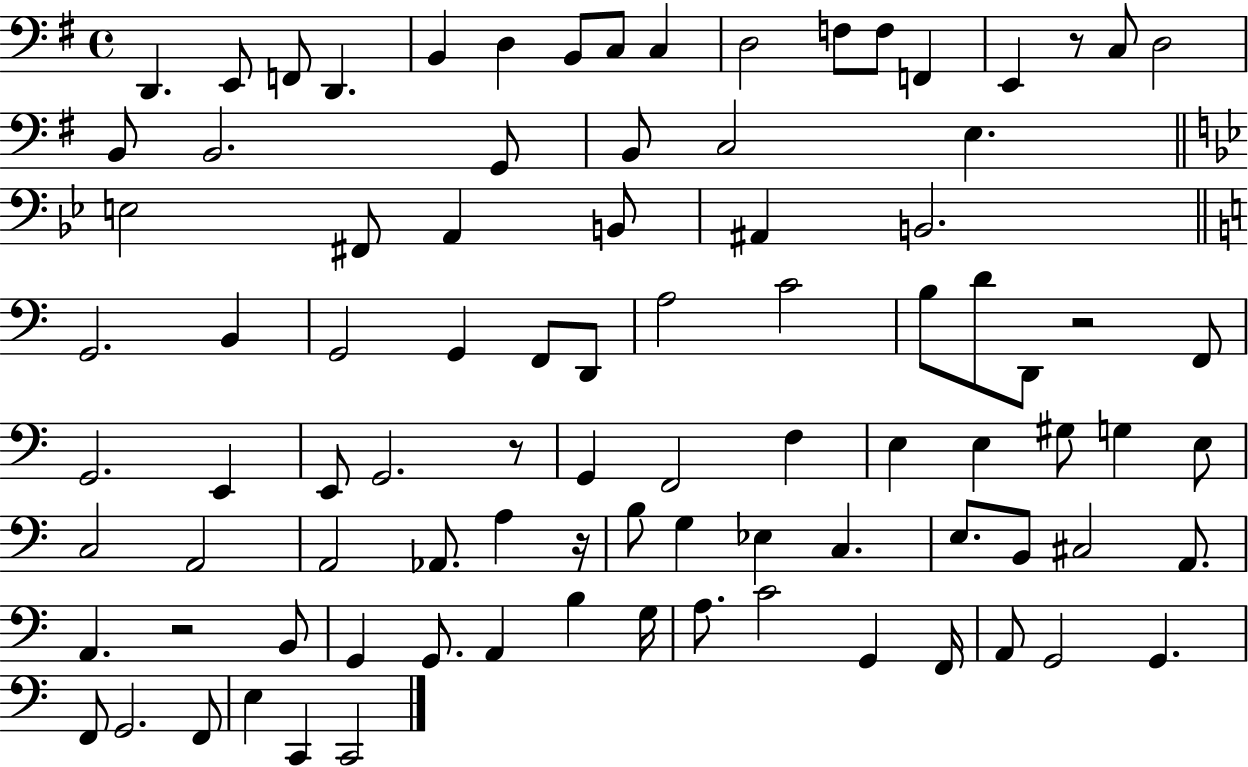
D2/q. E2/e F2/e D2/q. B2/q D3/q B2/e C3/e C3/q D3/h F3/e F3/e F2/q E2/q R/e C3/e D3/h B2/e B2/h. G2/e B2/e C3/h E3/q. E3/h F#2/e A2/q B2/e A#2/q B2/h. G2/h. B2/q G2/h G2/q F2/e D2/e A3/h C4/h B3/e D4/e D2/e R/h F2/e G2/h. E2/q E2/e G2/h. R/e G2/q F2/h F3/q E3/q E3/q G#3/e G3/q E3/e C3/h A2/h A2/h Ab2/e. A3/q R/s B3/e G3/q Eb3/q C3/q. E3/e. B2/e C#3/h A2/e. A2/q. R/h B2/e G2/q G2/e. A2/q B3/q G3/s A3/e. C4/h G2/q F2/s A2/e G2/h G2/q. F2/e G2/h. F2/e E3/q C2/q C2/h